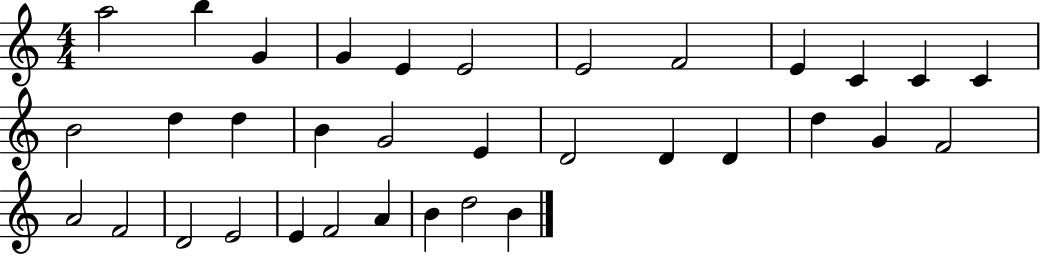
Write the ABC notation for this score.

X:1
T:
M:4/4
L:1/8
K:C
a4 b2 G2 | G2 E2 E4 | E4 F4 | E2 C2 C2 C2 |
B4 d2 d2 | B2 G4 E2 | D4 D2 D2 | d2 G2 F4 |
A4 F4 | D4 E4 | E2 F4 A2 | B2 d4 B2 |]